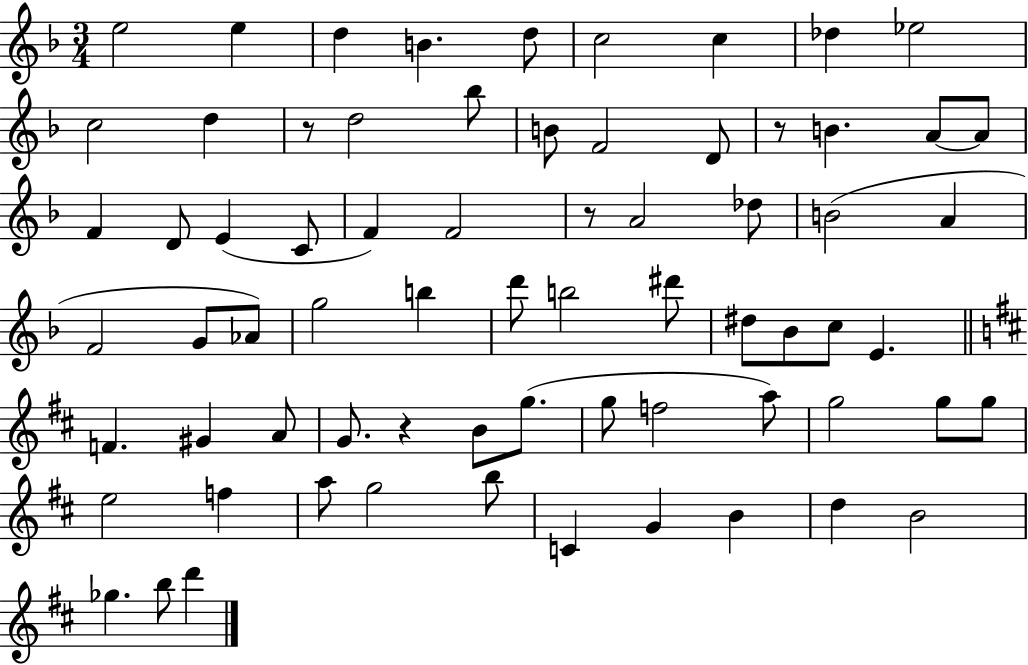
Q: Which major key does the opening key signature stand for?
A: F major